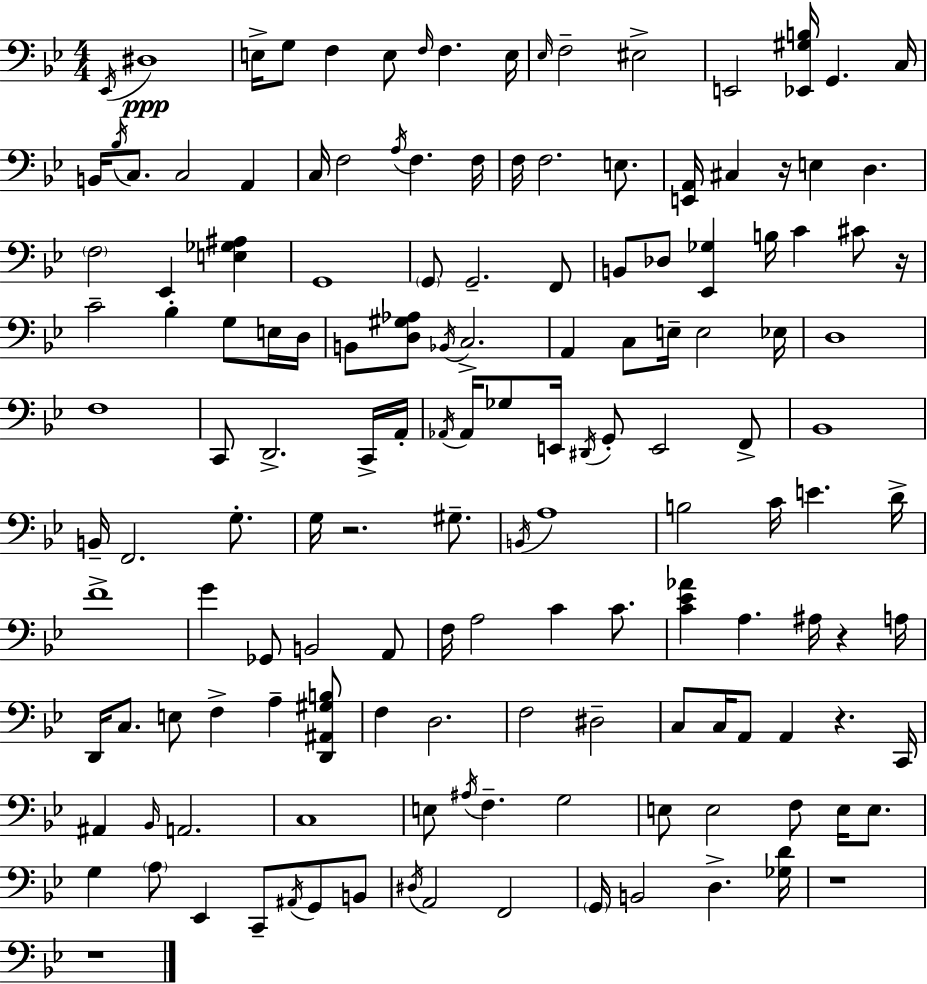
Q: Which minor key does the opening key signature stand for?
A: G minor